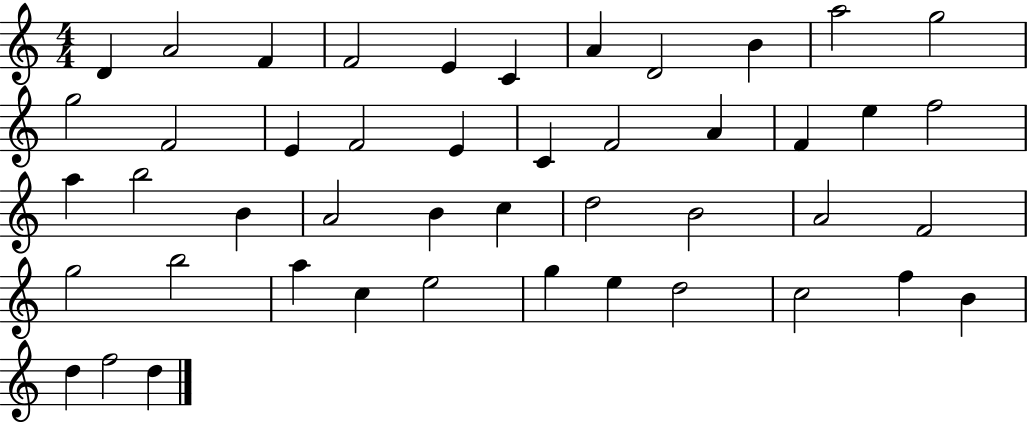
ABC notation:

X:1
T:
M:4/4
L:1/8
K:C
D2 A4 F2 | F4 E2 C2 | A2 D4 B2 | a4 g4 |
g4 F4 | E2 F4 E2 | C2 F4 A2 | F2 e2 f4 |
a2 b4 B2 | A4 B2 c2 | d4 B4 | A4 F4 |
g4 b4 | a2 c2 e4 | g2 e2 d4 | c4 f2 B2 |
d2 f4 d2 |]